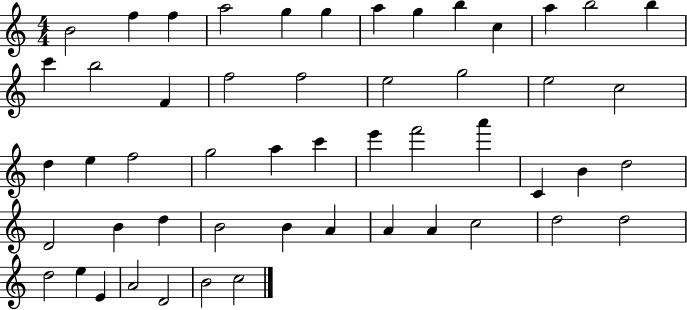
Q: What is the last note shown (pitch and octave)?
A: C5